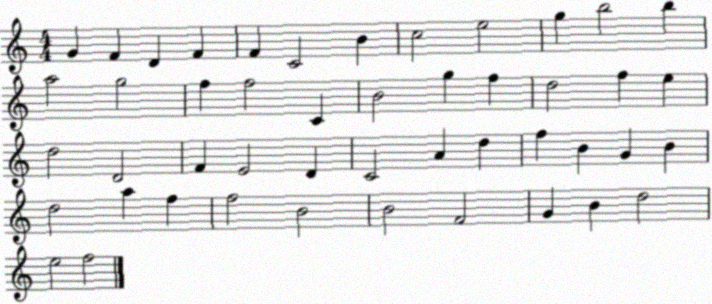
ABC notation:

X:1
T:
M:4/4
L:1/8
K:C
G2 F2 D2 F2 | F2 C4 B2 | c4 e4 | g2 b4 b2 |
a4 g4 | f2 f4 C2 | B4 g2 f2 | d4 f2 e2 |
d4 D4 | F2 E4 D2 | C4 A2 d2 | f2 B2 G2 B2 |
d4 a2 f2 | f4 B4 | B4 F4 | G2 B2 d4 |
e4 f4 |]